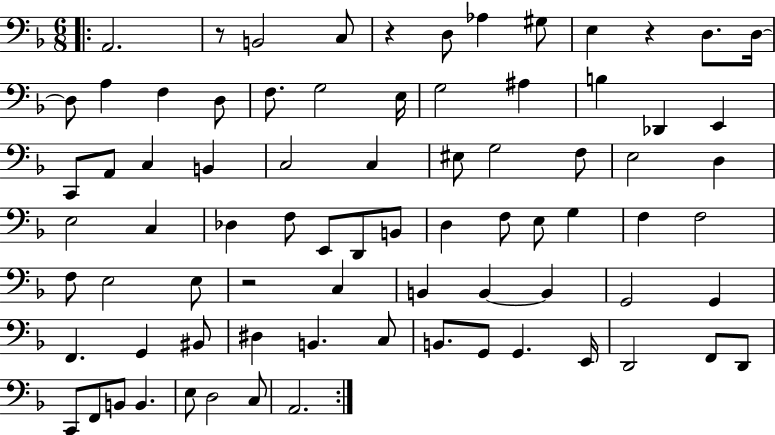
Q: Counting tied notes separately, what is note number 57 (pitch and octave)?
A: B#2